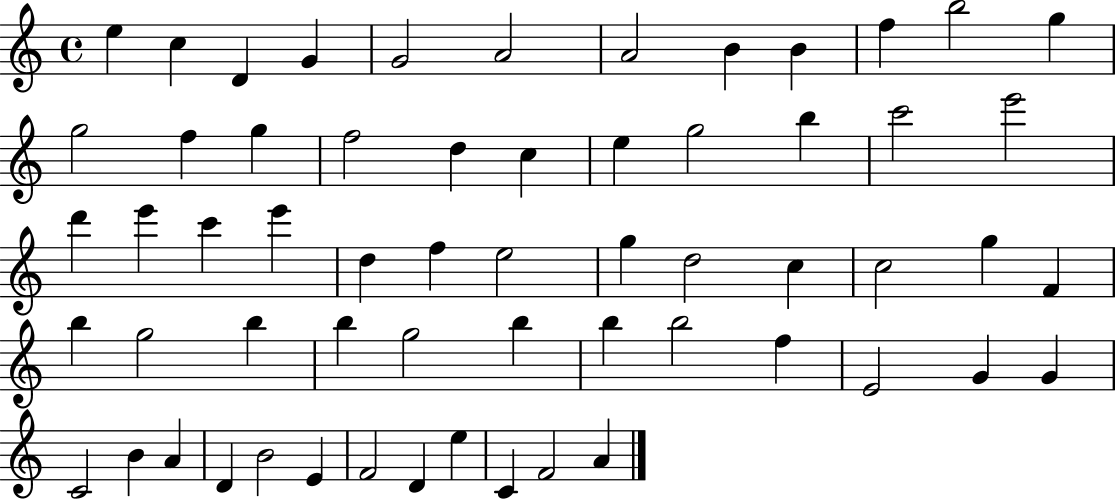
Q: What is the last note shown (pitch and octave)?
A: A4